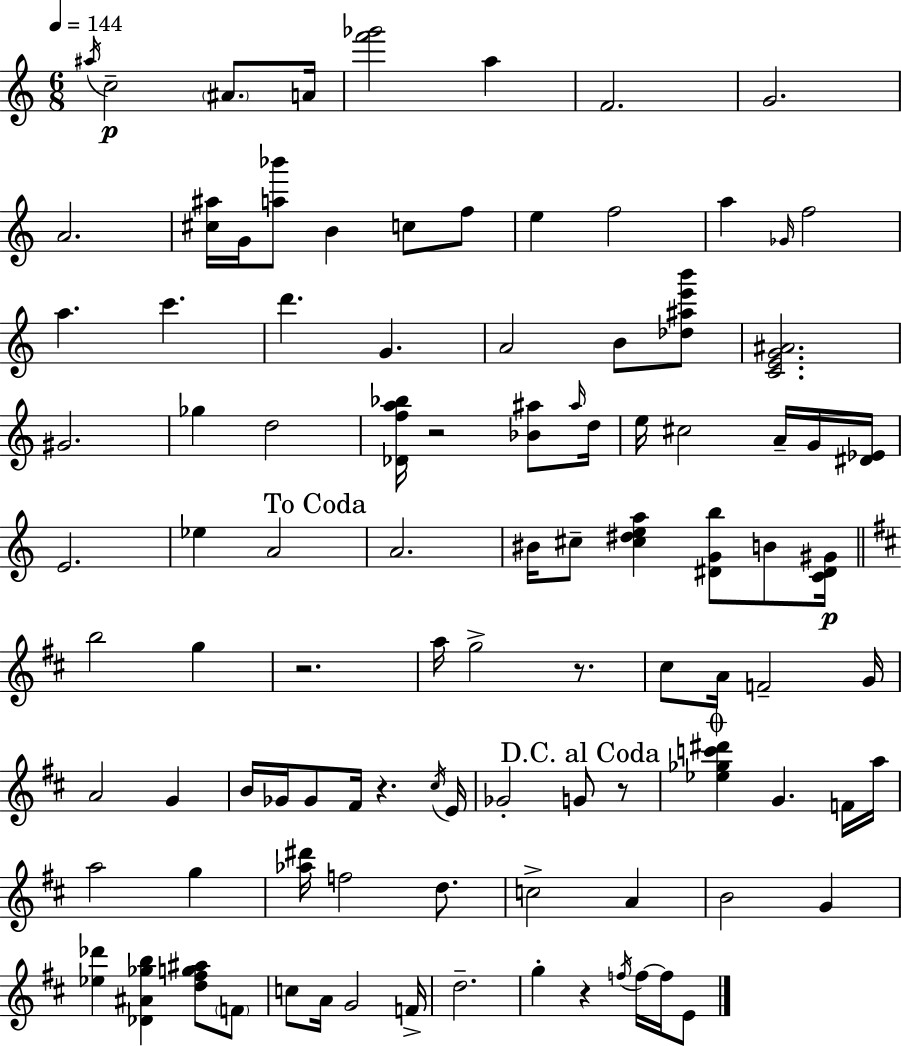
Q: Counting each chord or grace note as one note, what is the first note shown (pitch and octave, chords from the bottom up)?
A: A#5